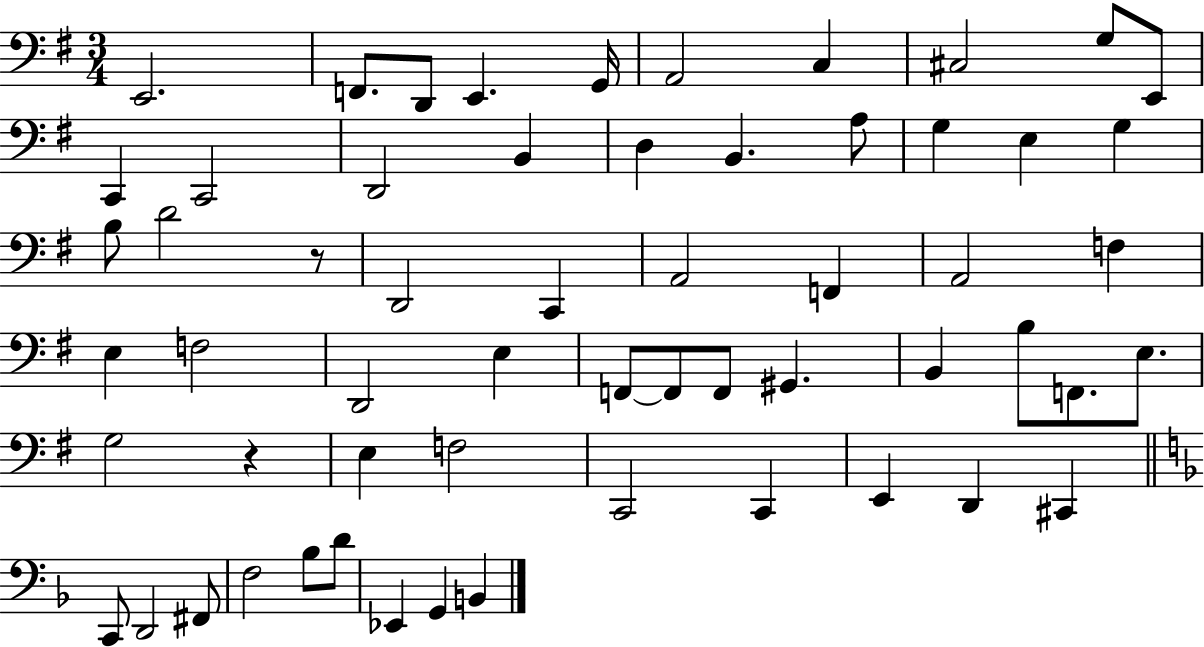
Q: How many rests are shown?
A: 2